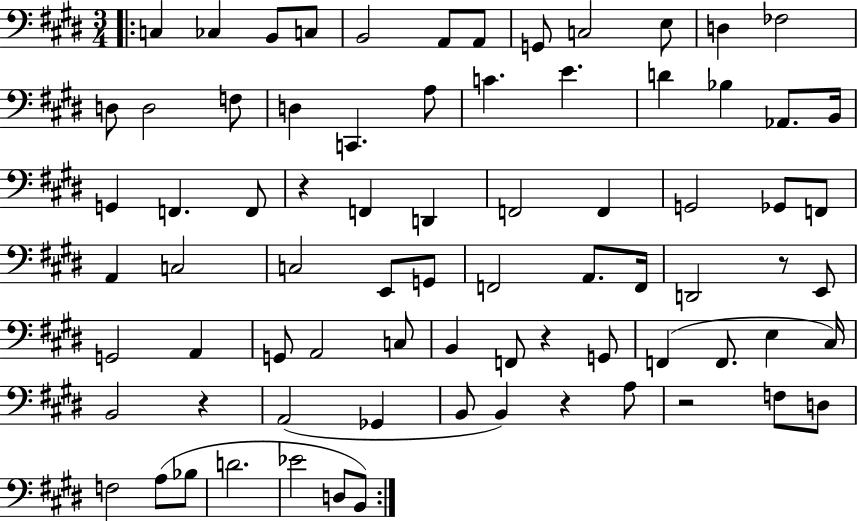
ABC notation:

X:1
T:
M:3/4
L:1/8
K:E clef=bass
|: =C,2 _C,2 B,, =C, | B,,4 A,, A,, | =G,, =C,4 E, | =D,2 _F,4 |
=D, =D,4 =F, | =D,2 =C,,3 A, | =C3 E3 | =D2 _B,2 _A,,3/2 =B,,/2 |
=G,,2 =F,,3 =F,, | z2 =F,,2 =D,,2 | =F,,4 =F,,2 | =G,,4 _G,, =F,, |
A,,2 =C,4 | =C,4 E,, =G,, | =F,,4 A,,3/2 =F,,/2 | =D,,4 z E,, |
=G,,4 A,,2 | =G,, A,,4 =C, | B,,2 =F,, z2 =G,, | (=F,,2 =F,,3/2 E,2 C,/2) |
B,,4 z2 | (A,,4 _G,,2 | B,, B,,2) z2 A, | z4 =F, =D, |
=F,4 (A, _B, | =D6 | _E4 =D, B,,) :|